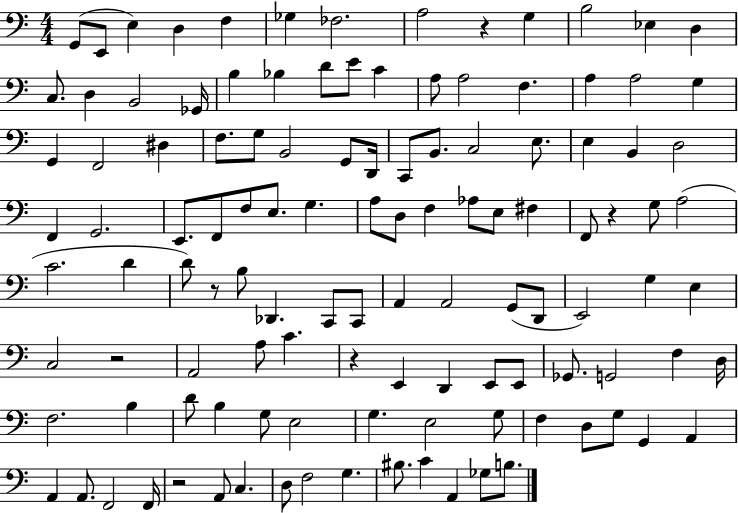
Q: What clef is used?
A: bass